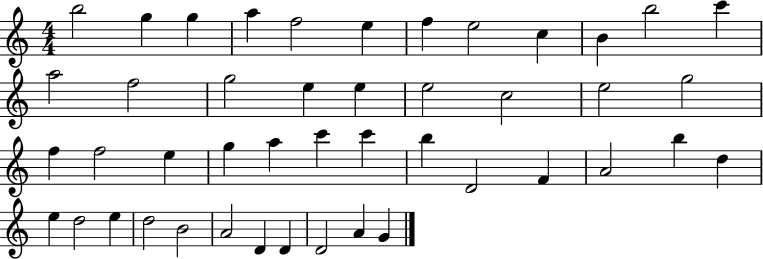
X:1
T:
M:4/4
L:1/8
K:C
b4 g2 g2 | a2 f4 e2 | f2 e4 c2 | B2 b4 c'2 |
a4 f4 | g4 e2 e2 | e4 c4 | e4 g4 |
f2 f4 e2 | g2 a2 c'2 c'2 | b2 D4 F2 | A4 b2 d2 |
e2 d4 e2 | d4 B4 | A4 D2 D2 | D4 A2 G2 |]